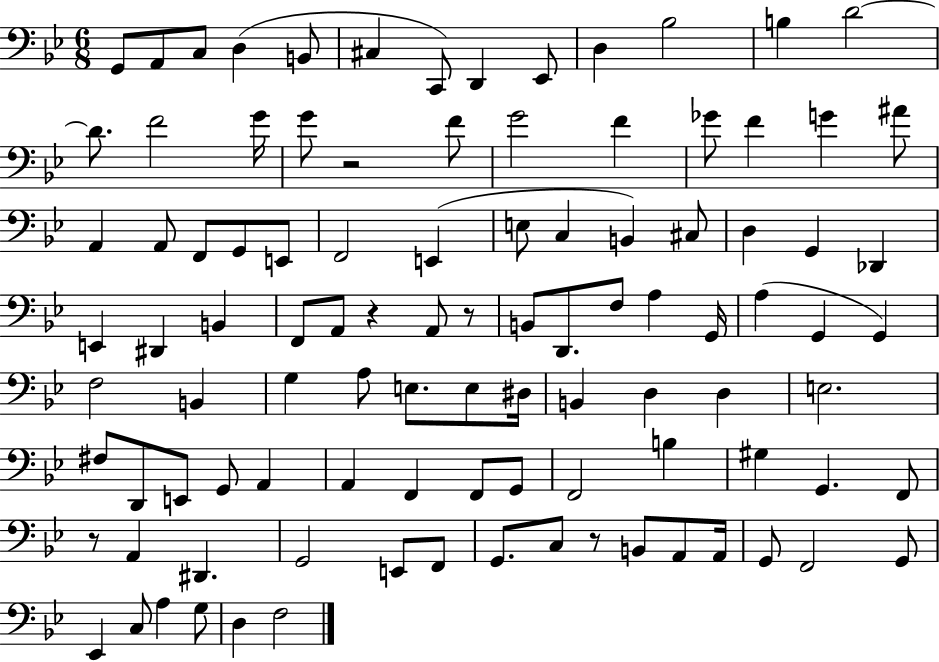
G2/e A2/e C3/e D3/q B2/e C#3/q C2/e D2/q Eb2/e D3/q Bb3/h B3/q D4/h D4/e. F4/h G4/s G4/e R/h F4/e G4/h F4/q Gb4/e F4/q G4/q A#4/e A2/q A2/e F2/e G2/e E2/e F2/h E2/q E3/e C3/q B2/q C#3/e D3/q G2/q Db2/q E2/q D#2/q B2/q F2/e A2/e R/q A2/e R/e B2/e D2/e. F3/e A3/q G2/s A3/q G2/q G2/q F3/h B2/q G3/q A3/e E3/e. E3/e D#3/s B2/q D3/q D3/q E3/h. F#3/e D2/e E2/e G2/e A2/q A2/q F2/q F2/e G2/e F2/h B3/q G#3/q G2/q. F2/e R/e A2/q D#2/q. G2/h E2/e F2/e G2/e. C3/e R/e B2/e A2/e A2/s G2/e F2/h G2/e Eb2/q C3/e A3/q G3/e D3/q F3/h